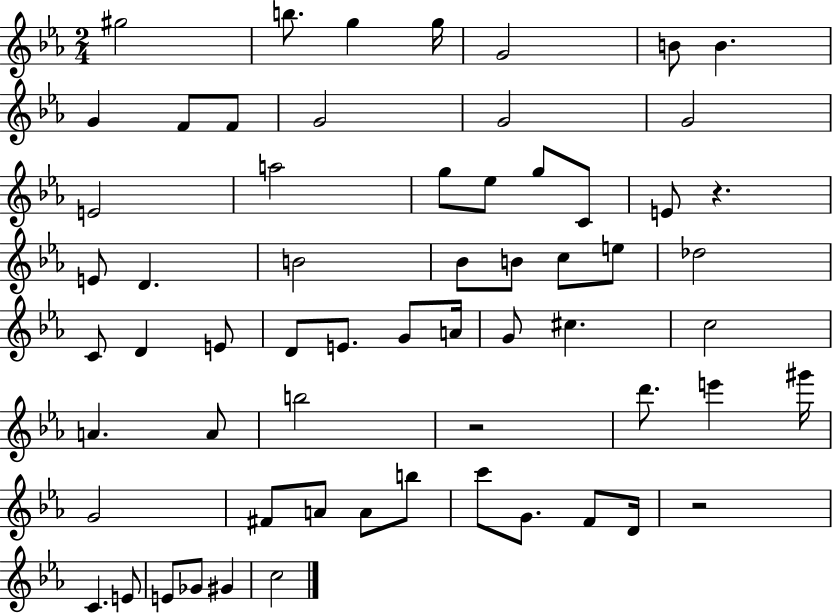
G#5/h B5/e. G5/q G5/s G4/h B4/e B4/q. G4/q F4/e F4/e G4/h G4/h G4/h E4/h A5/h G5/e Eb5/e G5/e C4/e E4/e R/q. E4/e D4/q. B4/h Bb4/e B4/e C5/e E5/e Db5/h C4/e D4/q E4/e D4/e E4/e. G4/e A4/s G4/e C#5/q. C5/h A4/q. A4/e B5/h R/h D6/e. E6/q G#6/s G4/h F#4/e A4/e A4/e B5/e C6/e G4/e. F4/e D4/s R/h C4/q. E4/e E4/e Gb4/e G#4/q C5/h